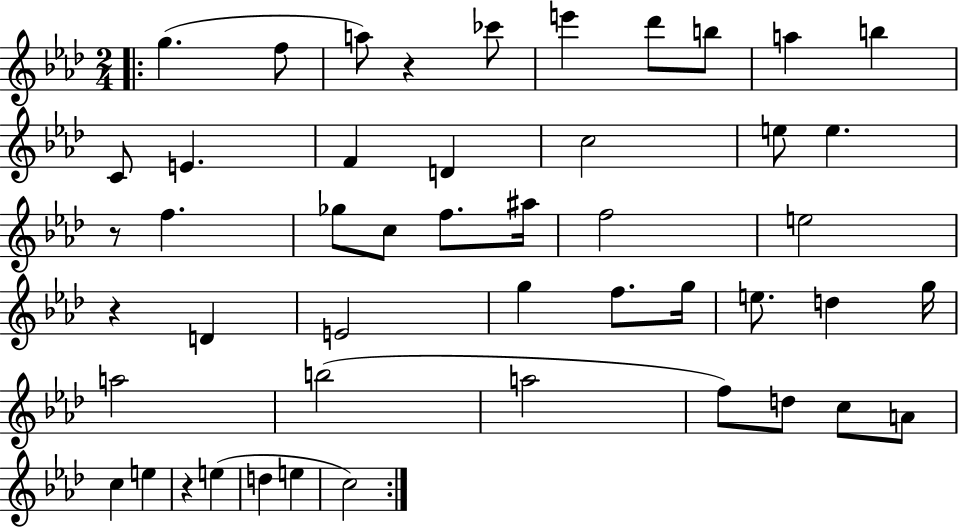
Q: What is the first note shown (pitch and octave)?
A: G5